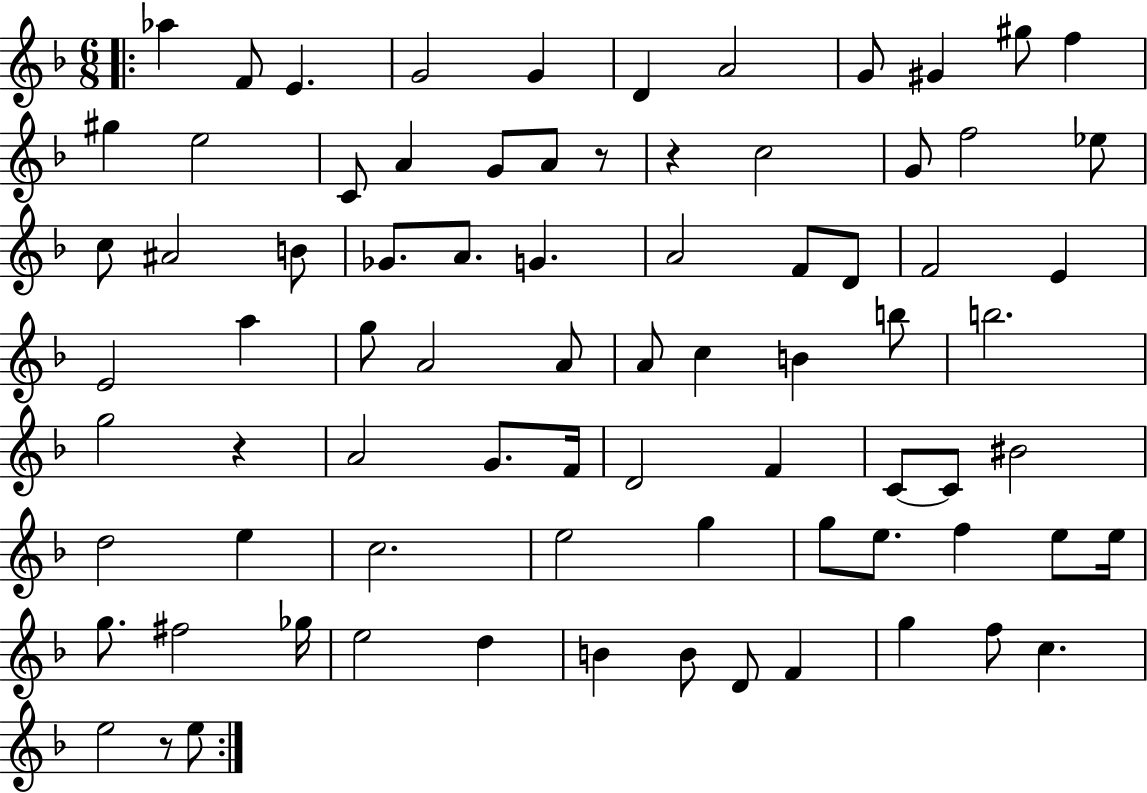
Ab5/q F4/e E4/q. G4/h G4/q D4/q A4/h G4/e G#4/q G#5/e F5/q G#5/q E5/h C4/e A4/q G4/e A4/e R/e R/q C5/h G4/e F5/h Eb5/e C5/e A#4/h B4/e Gb4/e. A4/e. G4/q. A4/h F4/e D4/e F4/h E4/q E4/h A5/q G5/e A4/h A4/e A4/e C5/q B4/q B5/e B5/h. G5/h R/q A4/h G4/e. F4/s D4/h F4/q C4/e C4/e B#4/h D5/h E5/q C5/h. E5/h G5/q G5/e E5/e. F5/q E5/e E5/s G5/e. F#5/h Gb5/s E5/h D5/q B4/q B4/e D4/e F4/q G5/q F5/e C5/q. E5/h R/e E5/e